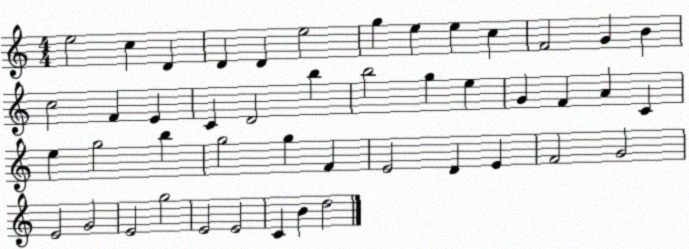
X:1
T:
M:4/4
L:1/8
K:C
e4 c2 D2 | D2 D2 e4 | g2 e2 e2 c2 | F4 G2 B2 |
c4 F2 E2 | C2 D4 b2 | b4 g2 e2 | G2 F2 A2 C2 |
e2 g4 b2 | g4 g2 F2 | E4 D2 E2 | F4 G4 |
E4 G4 | E4 g4 | E4 E4 | C2 B2 d4 |]